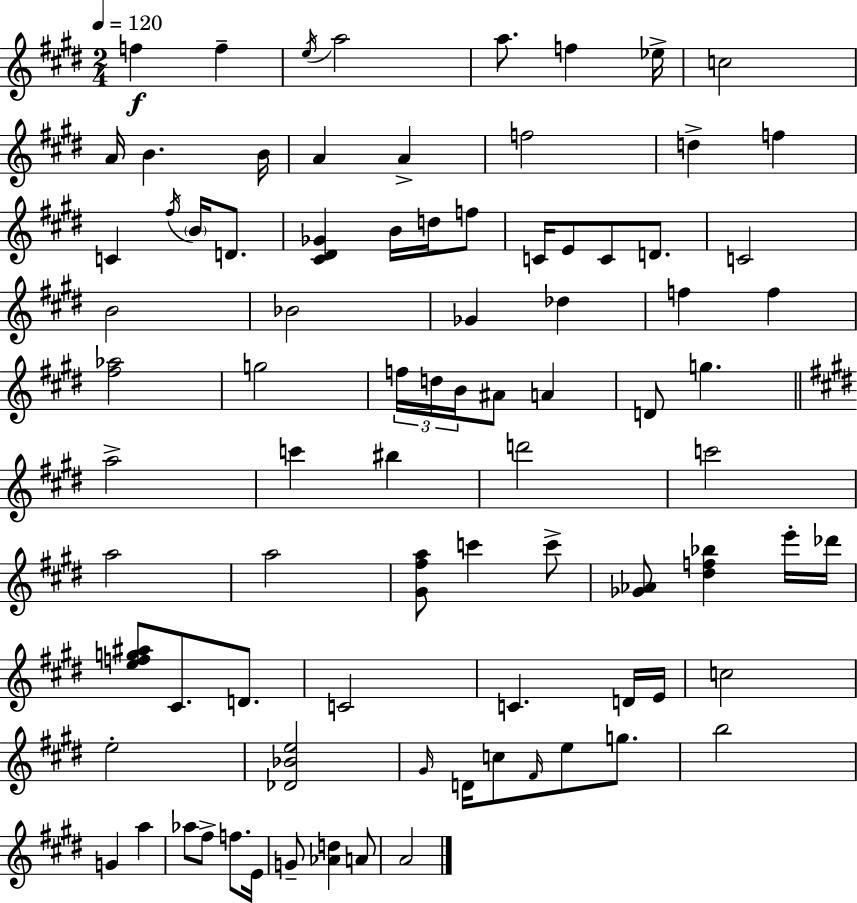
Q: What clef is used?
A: treble